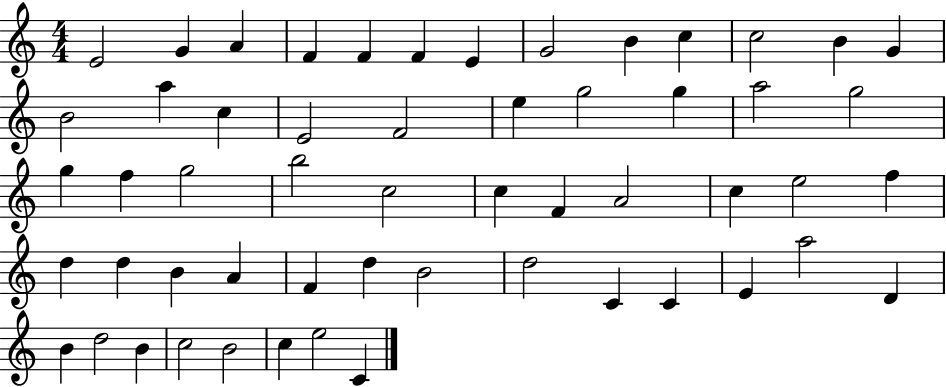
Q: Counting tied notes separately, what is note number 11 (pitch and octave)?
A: C5